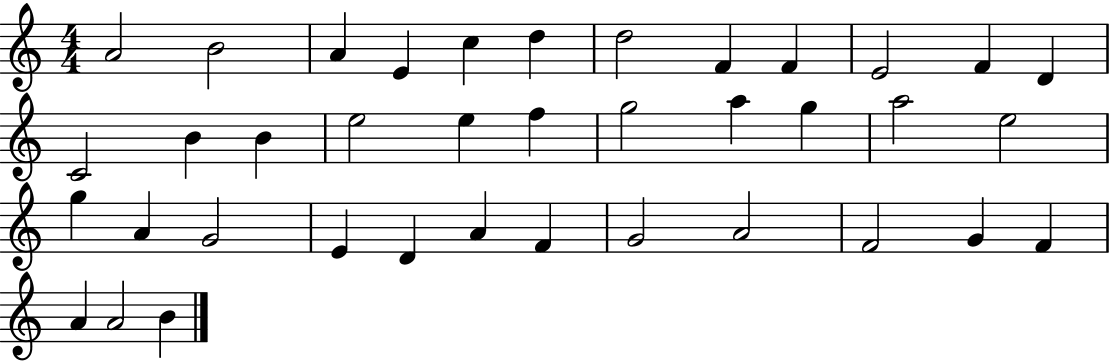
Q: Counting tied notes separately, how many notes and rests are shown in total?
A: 38